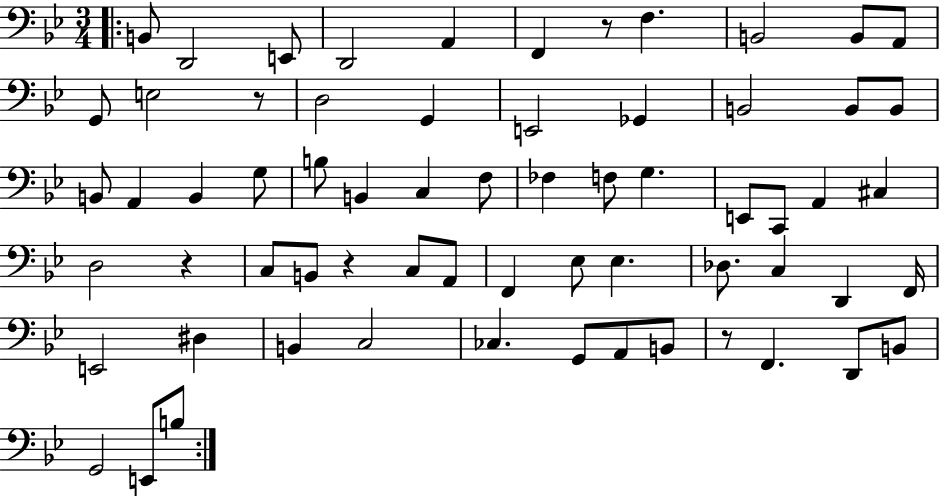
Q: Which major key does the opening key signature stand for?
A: Bb major